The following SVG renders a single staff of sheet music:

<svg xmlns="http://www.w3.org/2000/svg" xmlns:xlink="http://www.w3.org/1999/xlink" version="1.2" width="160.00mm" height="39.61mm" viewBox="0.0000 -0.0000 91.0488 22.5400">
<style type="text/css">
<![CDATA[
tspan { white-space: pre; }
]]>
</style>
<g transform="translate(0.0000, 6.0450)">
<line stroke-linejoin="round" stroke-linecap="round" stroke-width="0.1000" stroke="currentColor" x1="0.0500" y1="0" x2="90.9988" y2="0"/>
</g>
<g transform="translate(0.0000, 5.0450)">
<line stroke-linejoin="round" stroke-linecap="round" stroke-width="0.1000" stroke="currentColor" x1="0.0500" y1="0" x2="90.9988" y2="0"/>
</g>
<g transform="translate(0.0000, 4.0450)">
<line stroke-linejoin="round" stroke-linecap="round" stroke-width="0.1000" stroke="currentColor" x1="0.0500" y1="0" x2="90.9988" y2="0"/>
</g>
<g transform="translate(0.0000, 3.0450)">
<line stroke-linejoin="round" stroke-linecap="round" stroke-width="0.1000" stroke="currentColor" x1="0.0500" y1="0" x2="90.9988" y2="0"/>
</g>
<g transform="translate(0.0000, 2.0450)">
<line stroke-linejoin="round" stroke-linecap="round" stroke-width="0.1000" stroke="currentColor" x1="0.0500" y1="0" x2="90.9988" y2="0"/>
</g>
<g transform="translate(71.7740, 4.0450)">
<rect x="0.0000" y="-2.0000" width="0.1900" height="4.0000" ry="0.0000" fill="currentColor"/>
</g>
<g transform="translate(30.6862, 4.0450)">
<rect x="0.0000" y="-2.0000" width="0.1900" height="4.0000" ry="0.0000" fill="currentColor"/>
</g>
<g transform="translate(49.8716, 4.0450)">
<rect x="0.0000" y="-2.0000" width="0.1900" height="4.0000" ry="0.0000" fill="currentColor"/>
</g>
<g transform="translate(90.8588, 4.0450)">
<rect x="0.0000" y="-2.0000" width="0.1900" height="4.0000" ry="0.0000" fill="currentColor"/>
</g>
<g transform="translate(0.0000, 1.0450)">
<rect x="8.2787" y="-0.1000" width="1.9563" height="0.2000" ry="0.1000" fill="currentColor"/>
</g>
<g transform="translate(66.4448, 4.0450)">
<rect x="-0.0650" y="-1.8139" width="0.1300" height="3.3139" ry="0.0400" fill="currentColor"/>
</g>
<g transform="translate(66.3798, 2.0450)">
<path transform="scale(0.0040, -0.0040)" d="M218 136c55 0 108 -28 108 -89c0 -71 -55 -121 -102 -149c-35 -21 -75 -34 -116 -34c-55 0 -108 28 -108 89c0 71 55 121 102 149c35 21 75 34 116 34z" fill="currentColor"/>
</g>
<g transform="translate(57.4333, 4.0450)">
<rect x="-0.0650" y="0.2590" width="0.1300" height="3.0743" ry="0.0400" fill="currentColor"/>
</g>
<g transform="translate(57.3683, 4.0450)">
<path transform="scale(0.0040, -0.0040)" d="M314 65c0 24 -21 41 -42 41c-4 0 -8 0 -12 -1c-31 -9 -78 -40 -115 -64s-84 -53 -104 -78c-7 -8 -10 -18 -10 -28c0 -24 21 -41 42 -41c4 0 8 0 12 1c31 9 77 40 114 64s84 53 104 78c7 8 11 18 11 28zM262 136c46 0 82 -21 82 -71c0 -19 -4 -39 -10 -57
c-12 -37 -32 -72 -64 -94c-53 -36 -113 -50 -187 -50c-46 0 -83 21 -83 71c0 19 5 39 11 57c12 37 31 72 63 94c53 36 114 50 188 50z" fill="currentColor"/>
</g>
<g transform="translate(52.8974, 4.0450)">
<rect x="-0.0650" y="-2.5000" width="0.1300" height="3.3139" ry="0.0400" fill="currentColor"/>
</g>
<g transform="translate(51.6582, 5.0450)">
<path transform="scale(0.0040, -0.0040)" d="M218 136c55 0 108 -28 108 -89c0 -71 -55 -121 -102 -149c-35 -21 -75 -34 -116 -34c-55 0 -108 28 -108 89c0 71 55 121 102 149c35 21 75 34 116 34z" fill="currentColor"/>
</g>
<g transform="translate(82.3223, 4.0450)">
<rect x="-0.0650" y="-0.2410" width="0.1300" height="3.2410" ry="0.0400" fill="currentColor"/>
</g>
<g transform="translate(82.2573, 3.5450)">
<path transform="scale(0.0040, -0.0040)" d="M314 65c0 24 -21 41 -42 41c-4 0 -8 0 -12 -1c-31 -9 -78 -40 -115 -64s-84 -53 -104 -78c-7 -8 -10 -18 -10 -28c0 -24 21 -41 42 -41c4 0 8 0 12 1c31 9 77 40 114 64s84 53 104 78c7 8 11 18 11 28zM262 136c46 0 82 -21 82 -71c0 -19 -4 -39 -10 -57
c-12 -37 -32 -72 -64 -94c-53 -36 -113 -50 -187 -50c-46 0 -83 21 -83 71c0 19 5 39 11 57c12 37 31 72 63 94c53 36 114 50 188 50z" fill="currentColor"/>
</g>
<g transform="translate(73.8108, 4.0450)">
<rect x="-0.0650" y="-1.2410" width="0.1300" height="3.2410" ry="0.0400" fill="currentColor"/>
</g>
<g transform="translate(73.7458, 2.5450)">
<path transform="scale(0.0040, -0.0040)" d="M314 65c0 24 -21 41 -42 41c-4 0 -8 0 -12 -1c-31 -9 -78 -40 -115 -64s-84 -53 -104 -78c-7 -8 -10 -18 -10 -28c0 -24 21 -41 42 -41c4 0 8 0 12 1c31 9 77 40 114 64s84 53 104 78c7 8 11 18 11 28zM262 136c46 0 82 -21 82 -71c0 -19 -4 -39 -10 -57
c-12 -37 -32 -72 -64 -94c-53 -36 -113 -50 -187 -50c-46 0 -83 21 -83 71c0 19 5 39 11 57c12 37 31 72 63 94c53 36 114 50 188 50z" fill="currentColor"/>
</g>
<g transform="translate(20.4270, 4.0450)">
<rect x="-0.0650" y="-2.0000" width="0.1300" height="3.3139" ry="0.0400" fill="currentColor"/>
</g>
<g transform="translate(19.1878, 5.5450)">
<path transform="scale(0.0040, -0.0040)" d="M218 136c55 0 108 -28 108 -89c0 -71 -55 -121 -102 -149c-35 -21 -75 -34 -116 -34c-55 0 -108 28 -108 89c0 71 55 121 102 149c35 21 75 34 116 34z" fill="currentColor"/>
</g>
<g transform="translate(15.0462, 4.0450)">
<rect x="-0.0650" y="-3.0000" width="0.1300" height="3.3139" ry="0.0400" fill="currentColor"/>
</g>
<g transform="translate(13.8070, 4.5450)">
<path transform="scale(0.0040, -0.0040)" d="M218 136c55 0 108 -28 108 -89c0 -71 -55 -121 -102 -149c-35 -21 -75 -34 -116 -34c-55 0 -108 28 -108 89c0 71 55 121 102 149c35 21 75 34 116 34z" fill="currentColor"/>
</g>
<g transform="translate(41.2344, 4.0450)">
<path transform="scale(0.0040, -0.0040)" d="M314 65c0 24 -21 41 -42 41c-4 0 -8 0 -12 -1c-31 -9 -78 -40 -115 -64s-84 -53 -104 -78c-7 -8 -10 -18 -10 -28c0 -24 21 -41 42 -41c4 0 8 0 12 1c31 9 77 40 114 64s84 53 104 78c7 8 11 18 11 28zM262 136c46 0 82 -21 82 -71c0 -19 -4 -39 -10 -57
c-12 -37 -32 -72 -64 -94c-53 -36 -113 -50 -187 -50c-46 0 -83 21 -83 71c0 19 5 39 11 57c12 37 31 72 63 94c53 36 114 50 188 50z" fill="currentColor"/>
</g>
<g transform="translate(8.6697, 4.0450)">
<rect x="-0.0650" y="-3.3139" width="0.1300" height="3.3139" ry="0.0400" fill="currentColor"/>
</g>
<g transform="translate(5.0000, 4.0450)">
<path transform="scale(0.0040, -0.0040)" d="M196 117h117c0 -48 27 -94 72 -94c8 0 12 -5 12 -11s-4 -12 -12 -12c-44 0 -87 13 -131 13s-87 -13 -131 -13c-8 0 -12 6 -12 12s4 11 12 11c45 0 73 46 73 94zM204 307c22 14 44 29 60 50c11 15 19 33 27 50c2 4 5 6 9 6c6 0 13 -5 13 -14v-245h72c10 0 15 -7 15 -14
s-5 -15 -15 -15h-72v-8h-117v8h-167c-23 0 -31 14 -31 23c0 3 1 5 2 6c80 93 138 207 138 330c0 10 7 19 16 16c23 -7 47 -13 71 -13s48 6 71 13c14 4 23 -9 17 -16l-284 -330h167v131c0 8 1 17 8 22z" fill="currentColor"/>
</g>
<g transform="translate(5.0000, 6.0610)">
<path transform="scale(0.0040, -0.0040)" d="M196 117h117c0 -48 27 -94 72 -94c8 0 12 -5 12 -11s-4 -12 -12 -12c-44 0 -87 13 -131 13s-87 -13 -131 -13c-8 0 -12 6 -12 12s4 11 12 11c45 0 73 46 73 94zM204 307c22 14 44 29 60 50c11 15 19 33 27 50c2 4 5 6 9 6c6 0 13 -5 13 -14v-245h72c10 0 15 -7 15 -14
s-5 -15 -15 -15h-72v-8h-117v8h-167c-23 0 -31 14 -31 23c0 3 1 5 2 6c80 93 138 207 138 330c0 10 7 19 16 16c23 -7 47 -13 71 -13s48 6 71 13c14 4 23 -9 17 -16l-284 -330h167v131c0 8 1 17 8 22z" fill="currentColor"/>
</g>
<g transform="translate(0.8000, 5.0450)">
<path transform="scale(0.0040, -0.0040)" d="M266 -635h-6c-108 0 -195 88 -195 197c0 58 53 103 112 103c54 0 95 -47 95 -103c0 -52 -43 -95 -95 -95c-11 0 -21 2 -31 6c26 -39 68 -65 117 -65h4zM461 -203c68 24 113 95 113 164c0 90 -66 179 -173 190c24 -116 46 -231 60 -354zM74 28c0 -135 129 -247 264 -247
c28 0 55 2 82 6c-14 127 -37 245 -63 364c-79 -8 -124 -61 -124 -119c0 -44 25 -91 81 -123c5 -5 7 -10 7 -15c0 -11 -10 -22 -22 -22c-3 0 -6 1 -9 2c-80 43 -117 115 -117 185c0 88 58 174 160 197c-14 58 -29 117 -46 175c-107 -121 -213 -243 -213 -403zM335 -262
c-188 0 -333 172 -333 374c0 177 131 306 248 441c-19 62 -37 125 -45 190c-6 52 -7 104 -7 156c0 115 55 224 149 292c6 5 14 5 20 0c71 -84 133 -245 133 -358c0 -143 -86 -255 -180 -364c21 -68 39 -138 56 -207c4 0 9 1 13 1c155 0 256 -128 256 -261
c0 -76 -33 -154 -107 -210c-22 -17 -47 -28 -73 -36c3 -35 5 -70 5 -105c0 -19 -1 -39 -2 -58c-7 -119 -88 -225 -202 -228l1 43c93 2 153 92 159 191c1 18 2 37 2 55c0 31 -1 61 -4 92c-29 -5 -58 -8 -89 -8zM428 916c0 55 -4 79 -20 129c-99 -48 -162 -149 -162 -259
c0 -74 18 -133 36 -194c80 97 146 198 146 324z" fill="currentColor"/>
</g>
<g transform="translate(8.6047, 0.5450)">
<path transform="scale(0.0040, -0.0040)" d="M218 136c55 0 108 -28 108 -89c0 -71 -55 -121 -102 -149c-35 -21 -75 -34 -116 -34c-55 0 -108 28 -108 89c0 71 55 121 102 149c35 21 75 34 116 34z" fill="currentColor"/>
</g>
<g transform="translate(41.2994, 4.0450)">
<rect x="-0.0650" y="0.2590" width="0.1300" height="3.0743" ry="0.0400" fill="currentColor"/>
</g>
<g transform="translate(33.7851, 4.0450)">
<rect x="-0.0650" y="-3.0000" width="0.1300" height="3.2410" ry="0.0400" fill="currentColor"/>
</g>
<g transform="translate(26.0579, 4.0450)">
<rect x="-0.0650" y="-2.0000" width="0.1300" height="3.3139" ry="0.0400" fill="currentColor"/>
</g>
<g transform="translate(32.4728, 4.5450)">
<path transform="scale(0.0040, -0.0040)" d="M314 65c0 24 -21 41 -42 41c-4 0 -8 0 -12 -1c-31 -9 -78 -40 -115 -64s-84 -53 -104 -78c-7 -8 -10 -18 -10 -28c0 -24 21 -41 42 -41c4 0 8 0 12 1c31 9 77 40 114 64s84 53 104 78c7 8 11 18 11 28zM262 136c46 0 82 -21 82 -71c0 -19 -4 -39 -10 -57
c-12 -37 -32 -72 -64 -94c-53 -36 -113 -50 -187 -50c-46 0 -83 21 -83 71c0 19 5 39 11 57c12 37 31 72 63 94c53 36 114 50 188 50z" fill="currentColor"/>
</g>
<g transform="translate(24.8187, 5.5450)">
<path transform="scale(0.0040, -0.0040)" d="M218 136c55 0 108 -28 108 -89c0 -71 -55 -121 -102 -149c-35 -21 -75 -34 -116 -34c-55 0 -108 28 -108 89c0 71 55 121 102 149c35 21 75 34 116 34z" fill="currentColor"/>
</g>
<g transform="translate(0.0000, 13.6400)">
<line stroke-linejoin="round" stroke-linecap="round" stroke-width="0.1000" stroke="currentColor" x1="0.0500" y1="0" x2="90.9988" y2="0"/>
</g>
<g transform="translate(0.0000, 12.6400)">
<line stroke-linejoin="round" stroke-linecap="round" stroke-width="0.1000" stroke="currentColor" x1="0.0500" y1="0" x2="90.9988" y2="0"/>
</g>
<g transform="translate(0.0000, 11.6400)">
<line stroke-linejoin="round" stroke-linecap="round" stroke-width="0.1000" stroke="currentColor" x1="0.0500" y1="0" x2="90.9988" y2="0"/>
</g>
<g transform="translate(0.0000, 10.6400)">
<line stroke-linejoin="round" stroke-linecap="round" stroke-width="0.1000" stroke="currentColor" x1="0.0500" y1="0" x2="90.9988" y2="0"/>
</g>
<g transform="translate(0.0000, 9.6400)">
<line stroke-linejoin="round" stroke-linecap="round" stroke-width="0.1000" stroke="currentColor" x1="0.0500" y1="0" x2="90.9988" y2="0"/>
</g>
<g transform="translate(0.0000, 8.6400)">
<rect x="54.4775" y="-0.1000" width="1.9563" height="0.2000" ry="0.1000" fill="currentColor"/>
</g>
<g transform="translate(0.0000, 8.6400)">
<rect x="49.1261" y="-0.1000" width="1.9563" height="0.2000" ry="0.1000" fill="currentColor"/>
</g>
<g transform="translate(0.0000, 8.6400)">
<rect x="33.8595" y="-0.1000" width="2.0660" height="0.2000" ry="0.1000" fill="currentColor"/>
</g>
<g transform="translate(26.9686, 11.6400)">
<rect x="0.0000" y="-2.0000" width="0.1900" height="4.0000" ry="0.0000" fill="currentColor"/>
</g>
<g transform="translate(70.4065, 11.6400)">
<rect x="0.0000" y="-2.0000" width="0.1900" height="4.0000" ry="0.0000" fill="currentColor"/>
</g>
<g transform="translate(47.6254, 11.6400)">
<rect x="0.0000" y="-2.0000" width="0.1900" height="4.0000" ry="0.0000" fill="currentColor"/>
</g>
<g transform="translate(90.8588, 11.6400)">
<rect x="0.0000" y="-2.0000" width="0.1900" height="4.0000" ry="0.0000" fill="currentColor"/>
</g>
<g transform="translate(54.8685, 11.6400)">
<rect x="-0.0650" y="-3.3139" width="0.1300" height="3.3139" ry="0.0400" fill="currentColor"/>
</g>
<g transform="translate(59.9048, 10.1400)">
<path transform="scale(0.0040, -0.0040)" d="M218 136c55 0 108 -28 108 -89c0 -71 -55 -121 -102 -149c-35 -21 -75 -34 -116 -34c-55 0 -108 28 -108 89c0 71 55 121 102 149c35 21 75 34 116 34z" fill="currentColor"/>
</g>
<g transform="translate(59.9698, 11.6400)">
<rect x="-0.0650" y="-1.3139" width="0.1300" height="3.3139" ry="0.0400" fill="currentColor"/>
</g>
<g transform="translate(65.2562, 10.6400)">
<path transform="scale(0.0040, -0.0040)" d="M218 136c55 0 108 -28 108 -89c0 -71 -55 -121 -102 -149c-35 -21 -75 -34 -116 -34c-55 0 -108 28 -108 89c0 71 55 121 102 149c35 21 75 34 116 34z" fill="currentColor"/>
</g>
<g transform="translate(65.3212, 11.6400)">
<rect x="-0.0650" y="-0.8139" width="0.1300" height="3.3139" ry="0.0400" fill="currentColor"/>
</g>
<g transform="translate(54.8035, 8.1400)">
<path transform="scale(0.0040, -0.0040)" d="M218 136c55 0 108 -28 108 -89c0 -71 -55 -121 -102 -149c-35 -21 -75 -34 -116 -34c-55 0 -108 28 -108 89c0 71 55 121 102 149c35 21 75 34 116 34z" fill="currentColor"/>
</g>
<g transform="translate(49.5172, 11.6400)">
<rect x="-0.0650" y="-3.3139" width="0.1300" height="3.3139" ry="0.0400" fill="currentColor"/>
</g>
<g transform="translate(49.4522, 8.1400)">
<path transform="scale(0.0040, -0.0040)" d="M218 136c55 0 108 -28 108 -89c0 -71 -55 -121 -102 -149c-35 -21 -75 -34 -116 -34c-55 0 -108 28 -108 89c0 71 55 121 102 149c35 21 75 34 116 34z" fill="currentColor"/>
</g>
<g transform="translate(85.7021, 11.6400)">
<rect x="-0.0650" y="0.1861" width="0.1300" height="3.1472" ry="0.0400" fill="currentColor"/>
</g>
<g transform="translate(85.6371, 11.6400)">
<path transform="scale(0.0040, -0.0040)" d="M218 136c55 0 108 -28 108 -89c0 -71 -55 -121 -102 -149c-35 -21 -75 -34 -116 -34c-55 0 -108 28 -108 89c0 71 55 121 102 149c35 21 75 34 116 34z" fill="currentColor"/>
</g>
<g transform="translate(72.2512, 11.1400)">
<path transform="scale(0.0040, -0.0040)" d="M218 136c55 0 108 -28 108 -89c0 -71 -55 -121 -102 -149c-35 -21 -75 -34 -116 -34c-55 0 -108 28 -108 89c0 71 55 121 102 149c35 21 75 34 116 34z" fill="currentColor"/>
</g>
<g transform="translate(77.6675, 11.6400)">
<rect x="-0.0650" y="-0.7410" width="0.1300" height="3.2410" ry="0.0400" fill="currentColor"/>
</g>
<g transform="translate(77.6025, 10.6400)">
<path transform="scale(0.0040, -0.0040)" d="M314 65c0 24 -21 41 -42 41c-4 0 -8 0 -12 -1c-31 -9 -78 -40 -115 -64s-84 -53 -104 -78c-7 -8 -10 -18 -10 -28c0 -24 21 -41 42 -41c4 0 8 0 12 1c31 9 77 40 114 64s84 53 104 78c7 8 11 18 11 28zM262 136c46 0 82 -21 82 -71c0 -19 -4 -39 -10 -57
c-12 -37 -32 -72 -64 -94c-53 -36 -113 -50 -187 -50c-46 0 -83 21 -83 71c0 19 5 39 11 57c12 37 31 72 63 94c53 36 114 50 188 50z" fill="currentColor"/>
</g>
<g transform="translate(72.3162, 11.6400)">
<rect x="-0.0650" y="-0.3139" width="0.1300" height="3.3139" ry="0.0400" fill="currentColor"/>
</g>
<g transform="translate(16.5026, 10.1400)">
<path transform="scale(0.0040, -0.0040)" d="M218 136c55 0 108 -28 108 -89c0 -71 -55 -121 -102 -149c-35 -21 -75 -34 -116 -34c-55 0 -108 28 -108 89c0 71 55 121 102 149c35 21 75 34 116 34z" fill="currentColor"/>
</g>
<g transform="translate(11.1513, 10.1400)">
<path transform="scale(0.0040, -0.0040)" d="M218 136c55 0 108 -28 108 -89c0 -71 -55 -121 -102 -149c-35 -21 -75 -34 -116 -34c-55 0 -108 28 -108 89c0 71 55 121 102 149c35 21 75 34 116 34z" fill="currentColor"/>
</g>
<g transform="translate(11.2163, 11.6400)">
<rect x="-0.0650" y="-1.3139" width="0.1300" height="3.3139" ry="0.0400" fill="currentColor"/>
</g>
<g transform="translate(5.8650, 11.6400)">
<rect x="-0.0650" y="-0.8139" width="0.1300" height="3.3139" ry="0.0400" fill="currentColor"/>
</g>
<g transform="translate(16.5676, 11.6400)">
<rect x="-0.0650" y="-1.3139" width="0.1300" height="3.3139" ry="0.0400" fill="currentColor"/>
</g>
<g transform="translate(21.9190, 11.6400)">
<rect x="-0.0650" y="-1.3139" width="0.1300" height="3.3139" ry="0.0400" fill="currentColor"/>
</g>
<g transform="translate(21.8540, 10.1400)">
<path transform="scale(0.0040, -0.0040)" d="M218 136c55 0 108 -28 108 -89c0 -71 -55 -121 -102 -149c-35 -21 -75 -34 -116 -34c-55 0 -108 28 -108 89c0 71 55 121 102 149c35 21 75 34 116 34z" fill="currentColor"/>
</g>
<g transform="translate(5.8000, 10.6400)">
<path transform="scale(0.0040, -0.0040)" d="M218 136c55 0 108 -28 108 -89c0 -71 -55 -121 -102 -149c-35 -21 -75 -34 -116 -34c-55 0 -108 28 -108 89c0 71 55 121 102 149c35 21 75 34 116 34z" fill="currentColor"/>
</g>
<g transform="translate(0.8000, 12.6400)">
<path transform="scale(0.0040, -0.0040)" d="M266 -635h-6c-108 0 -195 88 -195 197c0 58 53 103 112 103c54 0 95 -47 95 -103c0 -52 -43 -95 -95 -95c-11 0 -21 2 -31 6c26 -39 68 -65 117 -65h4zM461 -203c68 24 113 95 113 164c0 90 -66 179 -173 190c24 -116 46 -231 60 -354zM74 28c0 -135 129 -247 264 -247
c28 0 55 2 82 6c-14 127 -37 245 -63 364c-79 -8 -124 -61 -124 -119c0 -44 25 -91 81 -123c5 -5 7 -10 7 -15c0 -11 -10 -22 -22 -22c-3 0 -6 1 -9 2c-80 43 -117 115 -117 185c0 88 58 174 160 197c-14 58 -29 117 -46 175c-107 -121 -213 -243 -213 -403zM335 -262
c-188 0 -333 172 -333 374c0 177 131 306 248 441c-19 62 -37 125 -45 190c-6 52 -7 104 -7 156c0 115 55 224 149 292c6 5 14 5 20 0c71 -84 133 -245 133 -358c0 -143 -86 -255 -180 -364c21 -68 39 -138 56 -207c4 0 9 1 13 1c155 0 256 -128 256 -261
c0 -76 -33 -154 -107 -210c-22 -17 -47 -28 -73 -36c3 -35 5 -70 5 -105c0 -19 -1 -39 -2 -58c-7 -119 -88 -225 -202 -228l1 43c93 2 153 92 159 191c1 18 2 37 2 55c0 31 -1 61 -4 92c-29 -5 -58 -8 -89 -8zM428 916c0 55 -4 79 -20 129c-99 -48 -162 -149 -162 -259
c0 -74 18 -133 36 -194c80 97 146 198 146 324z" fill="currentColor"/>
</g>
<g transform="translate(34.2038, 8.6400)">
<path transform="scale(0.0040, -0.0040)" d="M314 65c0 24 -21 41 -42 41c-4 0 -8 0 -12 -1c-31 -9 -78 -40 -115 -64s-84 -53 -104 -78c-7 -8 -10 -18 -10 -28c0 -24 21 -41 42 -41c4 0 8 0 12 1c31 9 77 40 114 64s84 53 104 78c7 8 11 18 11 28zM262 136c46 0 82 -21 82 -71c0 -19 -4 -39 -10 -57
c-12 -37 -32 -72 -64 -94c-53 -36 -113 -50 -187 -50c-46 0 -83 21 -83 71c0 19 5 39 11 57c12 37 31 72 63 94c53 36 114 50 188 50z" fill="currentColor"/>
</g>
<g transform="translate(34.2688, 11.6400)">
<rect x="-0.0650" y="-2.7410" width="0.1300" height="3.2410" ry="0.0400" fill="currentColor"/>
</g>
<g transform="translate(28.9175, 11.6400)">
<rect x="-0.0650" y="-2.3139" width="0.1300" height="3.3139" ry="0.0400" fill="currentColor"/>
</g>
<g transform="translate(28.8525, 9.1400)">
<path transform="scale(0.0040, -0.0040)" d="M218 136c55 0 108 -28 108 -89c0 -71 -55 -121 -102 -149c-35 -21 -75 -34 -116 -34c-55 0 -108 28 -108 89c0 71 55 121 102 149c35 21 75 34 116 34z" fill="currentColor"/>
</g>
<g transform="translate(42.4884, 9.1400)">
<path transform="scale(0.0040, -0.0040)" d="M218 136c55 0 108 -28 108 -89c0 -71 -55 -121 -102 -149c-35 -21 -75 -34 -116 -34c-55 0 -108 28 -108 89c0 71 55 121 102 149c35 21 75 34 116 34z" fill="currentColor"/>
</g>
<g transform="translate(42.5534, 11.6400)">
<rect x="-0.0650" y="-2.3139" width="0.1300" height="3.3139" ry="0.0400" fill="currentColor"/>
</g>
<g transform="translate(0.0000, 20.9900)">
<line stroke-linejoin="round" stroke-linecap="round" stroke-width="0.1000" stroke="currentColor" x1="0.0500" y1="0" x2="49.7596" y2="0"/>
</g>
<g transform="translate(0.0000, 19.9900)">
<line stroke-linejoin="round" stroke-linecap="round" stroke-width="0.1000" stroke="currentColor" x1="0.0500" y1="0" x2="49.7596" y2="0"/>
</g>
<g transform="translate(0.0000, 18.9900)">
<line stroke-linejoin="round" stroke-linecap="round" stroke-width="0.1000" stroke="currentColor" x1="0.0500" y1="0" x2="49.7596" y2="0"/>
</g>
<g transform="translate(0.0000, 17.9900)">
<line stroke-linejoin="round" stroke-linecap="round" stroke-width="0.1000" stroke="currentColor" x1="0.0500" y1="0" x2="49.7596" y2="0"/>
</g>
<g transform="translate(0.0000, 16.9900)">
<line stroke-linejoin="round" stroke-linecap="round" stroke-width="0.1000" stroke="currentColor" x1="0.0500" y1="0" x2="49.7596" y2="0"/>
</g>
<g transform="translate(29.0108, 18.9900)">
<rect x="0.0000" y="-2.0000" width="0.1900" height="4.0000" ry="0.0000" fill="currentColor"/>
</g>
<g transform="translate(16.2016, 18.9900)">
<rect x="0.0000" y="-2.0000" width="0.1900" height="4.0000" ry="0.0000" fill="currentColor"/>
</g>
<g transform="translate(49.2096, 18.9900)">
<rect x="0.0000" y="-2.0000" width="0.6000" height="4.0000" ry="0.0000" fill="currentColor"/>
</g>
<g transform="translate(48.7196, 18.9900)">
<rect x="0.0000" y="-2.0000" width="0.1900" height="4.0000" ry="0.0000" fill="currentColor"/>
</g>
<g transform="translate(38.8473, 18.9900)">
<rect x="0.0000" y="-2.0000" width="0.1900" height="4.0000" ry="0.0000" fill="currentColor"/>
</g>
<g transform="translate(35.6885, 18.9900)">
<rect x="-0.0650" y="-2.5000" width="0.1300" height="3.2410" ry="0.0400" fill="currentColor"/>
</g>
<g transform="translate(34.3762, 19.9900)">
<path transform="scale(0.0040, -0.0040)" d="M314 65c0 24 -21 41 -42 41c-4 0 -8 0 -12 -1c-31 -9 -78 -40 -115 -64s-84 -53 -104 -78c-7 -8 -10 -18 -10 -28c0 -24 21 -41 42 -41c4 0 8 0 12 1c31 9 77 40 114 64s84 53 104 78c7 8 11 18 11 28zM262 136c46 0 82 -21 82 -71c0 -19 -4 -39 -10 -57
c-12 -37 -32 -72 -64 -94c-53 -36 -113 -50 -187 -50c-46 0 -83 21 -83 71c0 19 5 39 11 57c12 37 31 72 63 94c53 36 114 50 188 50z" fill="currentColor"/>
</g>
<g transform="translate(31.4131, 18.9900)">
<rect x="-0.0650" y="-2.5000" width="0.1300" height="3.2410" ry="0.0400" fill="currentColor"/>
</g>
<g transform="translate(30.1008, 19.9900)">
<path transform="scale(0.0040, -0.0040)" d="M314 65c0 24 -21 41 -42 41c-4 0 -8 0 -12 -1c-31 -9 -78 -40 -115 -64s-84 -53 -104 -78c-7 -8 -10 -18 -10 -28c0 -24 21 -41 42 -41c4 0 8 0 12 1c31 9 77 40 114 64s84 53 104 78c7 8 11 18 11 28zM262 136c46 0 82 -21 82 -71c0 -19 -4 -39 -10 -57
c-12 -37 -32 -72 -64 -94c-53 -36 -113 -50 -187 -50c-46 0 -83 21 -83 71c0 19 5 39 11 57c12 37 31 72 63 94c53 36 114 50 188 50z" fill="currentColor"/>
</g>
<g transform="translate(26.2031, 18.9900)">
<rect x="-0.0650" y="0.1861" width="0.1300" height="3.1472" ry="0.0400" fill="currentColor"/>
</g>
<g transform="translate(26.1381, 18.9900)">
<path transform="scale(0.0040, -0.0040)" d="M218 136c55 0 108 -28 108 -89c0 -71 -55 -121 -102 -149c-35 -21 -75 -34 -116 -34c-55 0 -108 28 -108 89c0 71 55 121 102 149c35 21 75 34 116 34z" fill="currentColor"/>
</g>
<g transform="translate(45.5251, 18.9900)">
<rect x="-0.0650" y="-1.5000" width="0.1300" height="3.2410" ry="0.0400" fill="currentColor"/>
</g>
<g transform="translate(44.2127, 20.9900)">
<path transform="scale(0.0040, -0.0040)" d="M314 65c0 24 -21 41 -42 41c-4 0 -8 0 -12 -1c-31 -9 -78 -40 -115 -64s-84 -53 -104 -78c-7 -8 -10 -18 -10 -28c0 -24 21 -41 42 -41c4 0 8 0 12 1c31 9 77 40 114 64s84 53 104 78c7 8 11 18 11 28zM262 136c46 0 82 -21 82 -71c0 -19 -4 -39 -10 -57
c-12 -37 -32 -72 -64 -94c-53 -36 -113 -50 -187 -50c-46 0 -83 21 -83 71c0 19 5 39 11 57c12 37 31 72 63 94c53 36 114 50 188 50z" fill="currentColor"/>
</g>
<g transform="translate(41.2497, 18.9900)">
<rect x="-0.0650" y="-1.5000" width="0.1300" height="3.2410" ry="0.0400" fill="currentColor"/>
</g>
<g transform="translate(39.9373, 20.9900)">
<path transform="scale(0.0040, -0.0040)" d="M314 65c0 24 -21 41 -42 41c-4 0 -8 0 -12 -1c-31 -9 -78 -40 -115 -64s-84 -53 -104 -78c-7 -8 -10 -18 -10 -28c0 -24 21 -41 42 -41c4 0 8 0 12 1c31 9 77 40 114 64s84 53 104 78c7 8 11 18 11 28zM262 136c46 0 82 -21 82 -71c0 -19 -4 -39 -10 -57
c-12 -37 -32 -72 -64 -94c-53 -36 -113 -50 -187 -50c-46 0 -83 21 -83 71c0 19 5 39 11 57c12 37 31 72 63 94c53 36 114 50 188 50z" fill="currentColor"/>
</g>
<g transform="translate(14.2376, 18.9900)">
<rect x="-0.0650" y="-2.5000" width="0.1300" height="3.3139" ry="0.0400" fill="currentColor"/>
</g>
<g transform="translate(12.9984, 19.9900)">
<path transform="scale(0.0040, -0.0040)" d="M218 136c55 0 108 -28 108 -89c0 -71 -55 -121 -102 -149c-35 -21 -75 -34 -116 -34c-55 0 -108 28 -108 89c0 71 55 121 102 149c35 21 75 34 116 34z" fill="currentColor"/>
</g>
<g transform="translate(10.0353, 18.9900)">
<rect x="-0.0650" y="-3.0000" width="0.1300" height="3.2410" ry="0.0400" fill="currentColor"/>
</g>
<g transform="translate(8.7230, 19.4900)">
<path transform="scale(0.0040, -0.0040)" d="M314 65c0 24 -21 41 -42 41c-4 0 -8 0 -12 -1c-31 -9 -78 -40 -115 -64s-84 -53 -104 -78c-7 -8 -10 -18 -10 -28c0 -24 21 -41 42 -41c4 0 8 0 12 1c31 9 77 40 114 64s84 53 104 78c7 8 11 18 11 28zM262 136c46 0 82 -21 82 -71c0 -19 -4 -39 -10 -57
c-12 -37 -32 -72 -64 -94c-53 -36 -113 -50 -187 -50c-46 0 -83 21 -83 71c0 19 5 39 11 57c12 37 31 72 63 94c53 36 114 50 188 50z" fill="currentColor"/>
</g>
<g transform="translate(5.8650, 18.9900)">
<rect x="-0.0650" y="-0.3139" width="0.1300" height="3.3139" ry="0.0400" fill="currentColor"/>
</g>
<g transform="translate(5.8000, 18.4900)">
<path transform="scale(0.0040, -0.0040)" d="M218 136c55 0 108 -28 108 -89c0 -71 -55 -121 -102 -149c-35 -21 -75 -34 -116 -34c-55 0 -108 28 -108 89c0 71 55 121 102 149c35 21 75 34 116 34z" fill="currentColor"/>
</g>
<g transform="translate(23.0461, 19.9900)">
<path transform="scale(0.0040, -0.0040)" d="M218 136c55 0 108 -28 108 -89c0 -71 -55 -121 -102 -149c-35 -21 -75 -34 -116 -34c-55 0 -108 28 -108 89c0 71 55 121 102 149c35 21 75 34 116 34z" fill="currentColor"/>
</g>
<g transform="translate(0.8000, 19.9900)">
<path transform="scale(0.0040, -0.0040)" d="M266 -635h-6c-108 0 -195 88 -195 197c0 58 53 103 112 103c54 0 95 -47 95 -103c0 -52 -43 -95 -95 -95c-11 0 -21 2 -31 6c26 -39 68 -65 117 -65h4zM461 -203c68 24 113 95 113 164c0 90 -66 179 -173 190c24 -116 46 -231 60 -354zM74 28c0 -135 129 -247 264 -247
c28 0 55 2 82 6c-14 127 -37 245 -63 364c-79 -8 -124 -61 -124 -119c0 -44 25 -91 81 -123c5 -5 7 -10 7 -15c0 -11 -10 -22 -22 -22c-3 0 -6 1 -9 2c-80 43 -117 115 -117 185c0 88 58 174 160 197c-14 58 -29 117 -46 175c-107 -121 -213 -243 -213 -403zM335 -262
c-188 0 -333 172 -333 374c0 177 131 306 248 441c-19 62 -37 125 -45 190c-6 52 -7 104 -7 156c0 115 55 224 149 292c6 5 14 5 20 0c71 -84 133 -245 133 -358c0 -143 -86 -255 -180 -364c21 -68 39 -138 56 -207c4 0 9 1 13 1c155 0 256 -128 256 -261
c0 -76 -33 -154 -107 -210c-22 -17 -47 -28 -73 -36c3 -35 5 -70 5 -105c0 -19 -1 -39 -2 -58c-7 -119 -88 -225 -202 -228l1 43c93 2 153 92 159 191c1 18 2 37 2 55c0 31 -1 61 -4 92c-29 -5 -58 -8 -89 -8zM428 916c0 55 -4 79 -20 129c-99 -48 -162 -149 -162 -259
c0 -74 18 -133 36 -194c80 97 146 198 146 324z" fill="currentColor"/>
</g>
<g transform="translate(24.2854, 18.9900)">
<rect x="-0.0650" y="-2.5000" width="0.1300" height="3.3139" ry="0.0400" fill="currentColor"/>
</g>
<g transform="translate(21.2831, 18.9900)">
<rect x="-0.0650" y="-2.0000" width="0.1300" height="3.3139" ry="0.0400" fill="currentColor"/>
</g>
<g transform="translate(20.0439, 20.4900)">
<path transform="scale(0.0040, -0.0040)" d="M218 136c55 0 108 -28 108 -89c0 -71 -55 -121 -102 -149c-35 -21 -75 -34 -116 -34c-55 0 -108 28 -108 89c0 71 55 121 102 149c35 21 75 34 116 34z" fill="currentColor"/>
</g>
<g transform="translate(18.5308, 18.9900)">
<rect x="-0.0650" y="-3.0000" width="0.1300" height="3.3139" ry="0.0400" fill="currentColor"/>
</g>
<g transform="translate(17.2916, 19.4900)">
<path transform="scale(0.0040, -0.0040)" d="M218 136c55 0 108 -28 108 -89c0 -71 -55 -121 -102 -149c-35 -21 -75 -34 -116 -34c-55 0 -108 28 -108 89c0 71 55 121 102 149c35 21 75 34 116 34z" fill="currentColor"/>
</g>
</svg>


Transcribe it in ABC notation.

X:1
T:
M:4/4
L:1/8
K:C
b2 A2 F2 F2 | A4 B4 | G2 B4 f2 | e4 c4 |
d2 e2 e2 e2 | g2 a4 g2 | b2 b2 e2 d2 | c2 d4 B2 |
c2 A4 G2 | A2 F2 G2 B2 | G4 G4 | E4 E4 |]